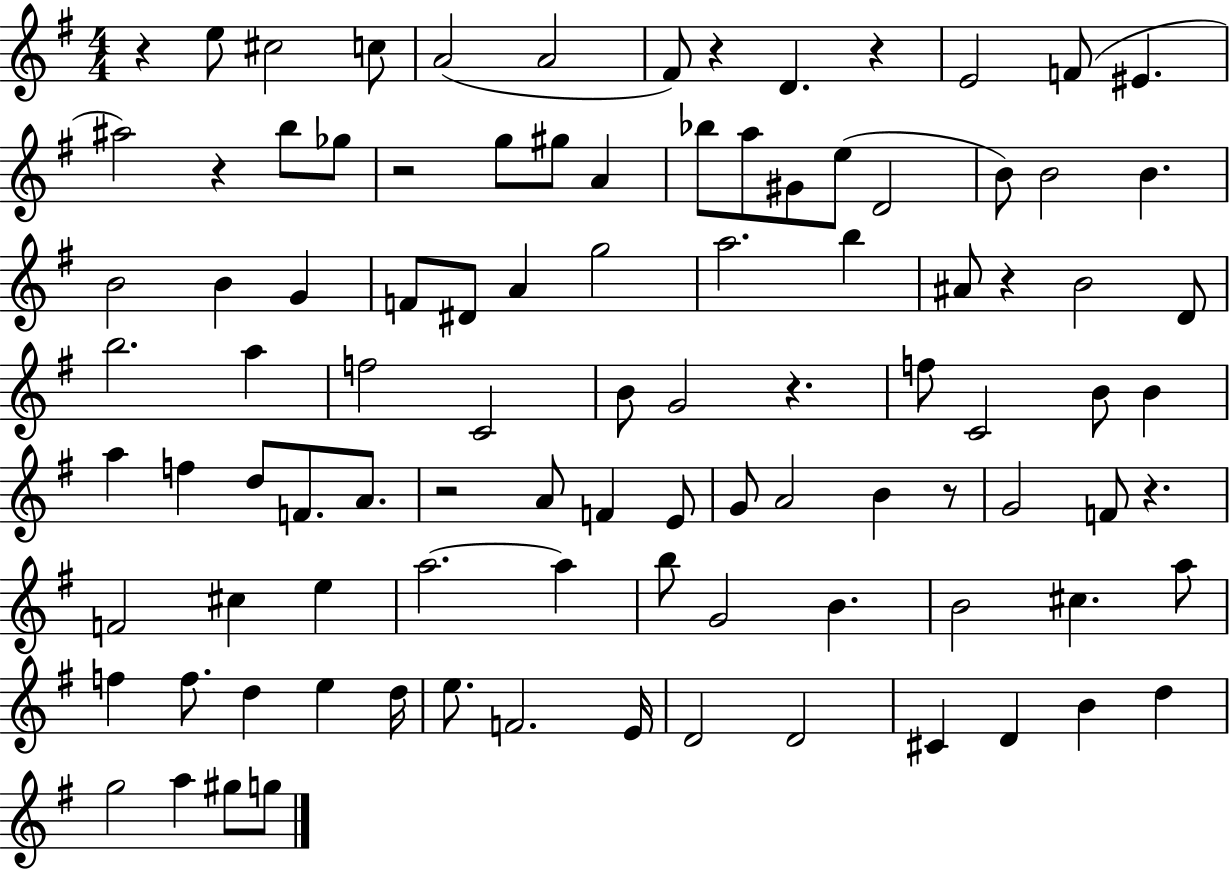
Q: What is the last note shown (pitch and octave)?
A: G5